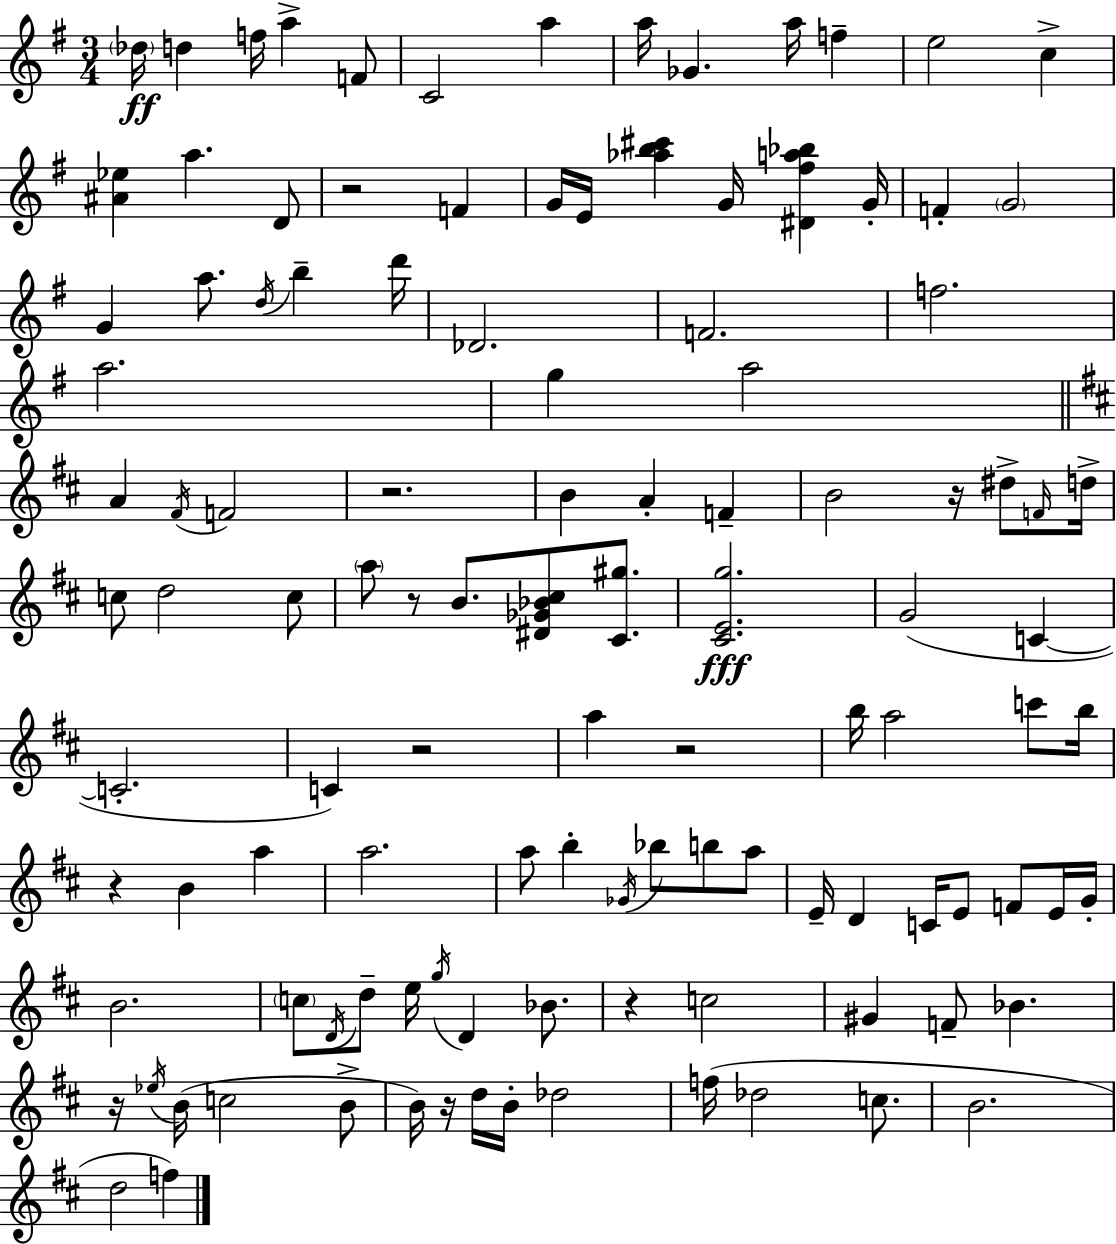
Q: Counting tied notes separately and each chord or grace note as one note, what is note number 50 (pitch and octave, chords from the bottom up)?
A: A5